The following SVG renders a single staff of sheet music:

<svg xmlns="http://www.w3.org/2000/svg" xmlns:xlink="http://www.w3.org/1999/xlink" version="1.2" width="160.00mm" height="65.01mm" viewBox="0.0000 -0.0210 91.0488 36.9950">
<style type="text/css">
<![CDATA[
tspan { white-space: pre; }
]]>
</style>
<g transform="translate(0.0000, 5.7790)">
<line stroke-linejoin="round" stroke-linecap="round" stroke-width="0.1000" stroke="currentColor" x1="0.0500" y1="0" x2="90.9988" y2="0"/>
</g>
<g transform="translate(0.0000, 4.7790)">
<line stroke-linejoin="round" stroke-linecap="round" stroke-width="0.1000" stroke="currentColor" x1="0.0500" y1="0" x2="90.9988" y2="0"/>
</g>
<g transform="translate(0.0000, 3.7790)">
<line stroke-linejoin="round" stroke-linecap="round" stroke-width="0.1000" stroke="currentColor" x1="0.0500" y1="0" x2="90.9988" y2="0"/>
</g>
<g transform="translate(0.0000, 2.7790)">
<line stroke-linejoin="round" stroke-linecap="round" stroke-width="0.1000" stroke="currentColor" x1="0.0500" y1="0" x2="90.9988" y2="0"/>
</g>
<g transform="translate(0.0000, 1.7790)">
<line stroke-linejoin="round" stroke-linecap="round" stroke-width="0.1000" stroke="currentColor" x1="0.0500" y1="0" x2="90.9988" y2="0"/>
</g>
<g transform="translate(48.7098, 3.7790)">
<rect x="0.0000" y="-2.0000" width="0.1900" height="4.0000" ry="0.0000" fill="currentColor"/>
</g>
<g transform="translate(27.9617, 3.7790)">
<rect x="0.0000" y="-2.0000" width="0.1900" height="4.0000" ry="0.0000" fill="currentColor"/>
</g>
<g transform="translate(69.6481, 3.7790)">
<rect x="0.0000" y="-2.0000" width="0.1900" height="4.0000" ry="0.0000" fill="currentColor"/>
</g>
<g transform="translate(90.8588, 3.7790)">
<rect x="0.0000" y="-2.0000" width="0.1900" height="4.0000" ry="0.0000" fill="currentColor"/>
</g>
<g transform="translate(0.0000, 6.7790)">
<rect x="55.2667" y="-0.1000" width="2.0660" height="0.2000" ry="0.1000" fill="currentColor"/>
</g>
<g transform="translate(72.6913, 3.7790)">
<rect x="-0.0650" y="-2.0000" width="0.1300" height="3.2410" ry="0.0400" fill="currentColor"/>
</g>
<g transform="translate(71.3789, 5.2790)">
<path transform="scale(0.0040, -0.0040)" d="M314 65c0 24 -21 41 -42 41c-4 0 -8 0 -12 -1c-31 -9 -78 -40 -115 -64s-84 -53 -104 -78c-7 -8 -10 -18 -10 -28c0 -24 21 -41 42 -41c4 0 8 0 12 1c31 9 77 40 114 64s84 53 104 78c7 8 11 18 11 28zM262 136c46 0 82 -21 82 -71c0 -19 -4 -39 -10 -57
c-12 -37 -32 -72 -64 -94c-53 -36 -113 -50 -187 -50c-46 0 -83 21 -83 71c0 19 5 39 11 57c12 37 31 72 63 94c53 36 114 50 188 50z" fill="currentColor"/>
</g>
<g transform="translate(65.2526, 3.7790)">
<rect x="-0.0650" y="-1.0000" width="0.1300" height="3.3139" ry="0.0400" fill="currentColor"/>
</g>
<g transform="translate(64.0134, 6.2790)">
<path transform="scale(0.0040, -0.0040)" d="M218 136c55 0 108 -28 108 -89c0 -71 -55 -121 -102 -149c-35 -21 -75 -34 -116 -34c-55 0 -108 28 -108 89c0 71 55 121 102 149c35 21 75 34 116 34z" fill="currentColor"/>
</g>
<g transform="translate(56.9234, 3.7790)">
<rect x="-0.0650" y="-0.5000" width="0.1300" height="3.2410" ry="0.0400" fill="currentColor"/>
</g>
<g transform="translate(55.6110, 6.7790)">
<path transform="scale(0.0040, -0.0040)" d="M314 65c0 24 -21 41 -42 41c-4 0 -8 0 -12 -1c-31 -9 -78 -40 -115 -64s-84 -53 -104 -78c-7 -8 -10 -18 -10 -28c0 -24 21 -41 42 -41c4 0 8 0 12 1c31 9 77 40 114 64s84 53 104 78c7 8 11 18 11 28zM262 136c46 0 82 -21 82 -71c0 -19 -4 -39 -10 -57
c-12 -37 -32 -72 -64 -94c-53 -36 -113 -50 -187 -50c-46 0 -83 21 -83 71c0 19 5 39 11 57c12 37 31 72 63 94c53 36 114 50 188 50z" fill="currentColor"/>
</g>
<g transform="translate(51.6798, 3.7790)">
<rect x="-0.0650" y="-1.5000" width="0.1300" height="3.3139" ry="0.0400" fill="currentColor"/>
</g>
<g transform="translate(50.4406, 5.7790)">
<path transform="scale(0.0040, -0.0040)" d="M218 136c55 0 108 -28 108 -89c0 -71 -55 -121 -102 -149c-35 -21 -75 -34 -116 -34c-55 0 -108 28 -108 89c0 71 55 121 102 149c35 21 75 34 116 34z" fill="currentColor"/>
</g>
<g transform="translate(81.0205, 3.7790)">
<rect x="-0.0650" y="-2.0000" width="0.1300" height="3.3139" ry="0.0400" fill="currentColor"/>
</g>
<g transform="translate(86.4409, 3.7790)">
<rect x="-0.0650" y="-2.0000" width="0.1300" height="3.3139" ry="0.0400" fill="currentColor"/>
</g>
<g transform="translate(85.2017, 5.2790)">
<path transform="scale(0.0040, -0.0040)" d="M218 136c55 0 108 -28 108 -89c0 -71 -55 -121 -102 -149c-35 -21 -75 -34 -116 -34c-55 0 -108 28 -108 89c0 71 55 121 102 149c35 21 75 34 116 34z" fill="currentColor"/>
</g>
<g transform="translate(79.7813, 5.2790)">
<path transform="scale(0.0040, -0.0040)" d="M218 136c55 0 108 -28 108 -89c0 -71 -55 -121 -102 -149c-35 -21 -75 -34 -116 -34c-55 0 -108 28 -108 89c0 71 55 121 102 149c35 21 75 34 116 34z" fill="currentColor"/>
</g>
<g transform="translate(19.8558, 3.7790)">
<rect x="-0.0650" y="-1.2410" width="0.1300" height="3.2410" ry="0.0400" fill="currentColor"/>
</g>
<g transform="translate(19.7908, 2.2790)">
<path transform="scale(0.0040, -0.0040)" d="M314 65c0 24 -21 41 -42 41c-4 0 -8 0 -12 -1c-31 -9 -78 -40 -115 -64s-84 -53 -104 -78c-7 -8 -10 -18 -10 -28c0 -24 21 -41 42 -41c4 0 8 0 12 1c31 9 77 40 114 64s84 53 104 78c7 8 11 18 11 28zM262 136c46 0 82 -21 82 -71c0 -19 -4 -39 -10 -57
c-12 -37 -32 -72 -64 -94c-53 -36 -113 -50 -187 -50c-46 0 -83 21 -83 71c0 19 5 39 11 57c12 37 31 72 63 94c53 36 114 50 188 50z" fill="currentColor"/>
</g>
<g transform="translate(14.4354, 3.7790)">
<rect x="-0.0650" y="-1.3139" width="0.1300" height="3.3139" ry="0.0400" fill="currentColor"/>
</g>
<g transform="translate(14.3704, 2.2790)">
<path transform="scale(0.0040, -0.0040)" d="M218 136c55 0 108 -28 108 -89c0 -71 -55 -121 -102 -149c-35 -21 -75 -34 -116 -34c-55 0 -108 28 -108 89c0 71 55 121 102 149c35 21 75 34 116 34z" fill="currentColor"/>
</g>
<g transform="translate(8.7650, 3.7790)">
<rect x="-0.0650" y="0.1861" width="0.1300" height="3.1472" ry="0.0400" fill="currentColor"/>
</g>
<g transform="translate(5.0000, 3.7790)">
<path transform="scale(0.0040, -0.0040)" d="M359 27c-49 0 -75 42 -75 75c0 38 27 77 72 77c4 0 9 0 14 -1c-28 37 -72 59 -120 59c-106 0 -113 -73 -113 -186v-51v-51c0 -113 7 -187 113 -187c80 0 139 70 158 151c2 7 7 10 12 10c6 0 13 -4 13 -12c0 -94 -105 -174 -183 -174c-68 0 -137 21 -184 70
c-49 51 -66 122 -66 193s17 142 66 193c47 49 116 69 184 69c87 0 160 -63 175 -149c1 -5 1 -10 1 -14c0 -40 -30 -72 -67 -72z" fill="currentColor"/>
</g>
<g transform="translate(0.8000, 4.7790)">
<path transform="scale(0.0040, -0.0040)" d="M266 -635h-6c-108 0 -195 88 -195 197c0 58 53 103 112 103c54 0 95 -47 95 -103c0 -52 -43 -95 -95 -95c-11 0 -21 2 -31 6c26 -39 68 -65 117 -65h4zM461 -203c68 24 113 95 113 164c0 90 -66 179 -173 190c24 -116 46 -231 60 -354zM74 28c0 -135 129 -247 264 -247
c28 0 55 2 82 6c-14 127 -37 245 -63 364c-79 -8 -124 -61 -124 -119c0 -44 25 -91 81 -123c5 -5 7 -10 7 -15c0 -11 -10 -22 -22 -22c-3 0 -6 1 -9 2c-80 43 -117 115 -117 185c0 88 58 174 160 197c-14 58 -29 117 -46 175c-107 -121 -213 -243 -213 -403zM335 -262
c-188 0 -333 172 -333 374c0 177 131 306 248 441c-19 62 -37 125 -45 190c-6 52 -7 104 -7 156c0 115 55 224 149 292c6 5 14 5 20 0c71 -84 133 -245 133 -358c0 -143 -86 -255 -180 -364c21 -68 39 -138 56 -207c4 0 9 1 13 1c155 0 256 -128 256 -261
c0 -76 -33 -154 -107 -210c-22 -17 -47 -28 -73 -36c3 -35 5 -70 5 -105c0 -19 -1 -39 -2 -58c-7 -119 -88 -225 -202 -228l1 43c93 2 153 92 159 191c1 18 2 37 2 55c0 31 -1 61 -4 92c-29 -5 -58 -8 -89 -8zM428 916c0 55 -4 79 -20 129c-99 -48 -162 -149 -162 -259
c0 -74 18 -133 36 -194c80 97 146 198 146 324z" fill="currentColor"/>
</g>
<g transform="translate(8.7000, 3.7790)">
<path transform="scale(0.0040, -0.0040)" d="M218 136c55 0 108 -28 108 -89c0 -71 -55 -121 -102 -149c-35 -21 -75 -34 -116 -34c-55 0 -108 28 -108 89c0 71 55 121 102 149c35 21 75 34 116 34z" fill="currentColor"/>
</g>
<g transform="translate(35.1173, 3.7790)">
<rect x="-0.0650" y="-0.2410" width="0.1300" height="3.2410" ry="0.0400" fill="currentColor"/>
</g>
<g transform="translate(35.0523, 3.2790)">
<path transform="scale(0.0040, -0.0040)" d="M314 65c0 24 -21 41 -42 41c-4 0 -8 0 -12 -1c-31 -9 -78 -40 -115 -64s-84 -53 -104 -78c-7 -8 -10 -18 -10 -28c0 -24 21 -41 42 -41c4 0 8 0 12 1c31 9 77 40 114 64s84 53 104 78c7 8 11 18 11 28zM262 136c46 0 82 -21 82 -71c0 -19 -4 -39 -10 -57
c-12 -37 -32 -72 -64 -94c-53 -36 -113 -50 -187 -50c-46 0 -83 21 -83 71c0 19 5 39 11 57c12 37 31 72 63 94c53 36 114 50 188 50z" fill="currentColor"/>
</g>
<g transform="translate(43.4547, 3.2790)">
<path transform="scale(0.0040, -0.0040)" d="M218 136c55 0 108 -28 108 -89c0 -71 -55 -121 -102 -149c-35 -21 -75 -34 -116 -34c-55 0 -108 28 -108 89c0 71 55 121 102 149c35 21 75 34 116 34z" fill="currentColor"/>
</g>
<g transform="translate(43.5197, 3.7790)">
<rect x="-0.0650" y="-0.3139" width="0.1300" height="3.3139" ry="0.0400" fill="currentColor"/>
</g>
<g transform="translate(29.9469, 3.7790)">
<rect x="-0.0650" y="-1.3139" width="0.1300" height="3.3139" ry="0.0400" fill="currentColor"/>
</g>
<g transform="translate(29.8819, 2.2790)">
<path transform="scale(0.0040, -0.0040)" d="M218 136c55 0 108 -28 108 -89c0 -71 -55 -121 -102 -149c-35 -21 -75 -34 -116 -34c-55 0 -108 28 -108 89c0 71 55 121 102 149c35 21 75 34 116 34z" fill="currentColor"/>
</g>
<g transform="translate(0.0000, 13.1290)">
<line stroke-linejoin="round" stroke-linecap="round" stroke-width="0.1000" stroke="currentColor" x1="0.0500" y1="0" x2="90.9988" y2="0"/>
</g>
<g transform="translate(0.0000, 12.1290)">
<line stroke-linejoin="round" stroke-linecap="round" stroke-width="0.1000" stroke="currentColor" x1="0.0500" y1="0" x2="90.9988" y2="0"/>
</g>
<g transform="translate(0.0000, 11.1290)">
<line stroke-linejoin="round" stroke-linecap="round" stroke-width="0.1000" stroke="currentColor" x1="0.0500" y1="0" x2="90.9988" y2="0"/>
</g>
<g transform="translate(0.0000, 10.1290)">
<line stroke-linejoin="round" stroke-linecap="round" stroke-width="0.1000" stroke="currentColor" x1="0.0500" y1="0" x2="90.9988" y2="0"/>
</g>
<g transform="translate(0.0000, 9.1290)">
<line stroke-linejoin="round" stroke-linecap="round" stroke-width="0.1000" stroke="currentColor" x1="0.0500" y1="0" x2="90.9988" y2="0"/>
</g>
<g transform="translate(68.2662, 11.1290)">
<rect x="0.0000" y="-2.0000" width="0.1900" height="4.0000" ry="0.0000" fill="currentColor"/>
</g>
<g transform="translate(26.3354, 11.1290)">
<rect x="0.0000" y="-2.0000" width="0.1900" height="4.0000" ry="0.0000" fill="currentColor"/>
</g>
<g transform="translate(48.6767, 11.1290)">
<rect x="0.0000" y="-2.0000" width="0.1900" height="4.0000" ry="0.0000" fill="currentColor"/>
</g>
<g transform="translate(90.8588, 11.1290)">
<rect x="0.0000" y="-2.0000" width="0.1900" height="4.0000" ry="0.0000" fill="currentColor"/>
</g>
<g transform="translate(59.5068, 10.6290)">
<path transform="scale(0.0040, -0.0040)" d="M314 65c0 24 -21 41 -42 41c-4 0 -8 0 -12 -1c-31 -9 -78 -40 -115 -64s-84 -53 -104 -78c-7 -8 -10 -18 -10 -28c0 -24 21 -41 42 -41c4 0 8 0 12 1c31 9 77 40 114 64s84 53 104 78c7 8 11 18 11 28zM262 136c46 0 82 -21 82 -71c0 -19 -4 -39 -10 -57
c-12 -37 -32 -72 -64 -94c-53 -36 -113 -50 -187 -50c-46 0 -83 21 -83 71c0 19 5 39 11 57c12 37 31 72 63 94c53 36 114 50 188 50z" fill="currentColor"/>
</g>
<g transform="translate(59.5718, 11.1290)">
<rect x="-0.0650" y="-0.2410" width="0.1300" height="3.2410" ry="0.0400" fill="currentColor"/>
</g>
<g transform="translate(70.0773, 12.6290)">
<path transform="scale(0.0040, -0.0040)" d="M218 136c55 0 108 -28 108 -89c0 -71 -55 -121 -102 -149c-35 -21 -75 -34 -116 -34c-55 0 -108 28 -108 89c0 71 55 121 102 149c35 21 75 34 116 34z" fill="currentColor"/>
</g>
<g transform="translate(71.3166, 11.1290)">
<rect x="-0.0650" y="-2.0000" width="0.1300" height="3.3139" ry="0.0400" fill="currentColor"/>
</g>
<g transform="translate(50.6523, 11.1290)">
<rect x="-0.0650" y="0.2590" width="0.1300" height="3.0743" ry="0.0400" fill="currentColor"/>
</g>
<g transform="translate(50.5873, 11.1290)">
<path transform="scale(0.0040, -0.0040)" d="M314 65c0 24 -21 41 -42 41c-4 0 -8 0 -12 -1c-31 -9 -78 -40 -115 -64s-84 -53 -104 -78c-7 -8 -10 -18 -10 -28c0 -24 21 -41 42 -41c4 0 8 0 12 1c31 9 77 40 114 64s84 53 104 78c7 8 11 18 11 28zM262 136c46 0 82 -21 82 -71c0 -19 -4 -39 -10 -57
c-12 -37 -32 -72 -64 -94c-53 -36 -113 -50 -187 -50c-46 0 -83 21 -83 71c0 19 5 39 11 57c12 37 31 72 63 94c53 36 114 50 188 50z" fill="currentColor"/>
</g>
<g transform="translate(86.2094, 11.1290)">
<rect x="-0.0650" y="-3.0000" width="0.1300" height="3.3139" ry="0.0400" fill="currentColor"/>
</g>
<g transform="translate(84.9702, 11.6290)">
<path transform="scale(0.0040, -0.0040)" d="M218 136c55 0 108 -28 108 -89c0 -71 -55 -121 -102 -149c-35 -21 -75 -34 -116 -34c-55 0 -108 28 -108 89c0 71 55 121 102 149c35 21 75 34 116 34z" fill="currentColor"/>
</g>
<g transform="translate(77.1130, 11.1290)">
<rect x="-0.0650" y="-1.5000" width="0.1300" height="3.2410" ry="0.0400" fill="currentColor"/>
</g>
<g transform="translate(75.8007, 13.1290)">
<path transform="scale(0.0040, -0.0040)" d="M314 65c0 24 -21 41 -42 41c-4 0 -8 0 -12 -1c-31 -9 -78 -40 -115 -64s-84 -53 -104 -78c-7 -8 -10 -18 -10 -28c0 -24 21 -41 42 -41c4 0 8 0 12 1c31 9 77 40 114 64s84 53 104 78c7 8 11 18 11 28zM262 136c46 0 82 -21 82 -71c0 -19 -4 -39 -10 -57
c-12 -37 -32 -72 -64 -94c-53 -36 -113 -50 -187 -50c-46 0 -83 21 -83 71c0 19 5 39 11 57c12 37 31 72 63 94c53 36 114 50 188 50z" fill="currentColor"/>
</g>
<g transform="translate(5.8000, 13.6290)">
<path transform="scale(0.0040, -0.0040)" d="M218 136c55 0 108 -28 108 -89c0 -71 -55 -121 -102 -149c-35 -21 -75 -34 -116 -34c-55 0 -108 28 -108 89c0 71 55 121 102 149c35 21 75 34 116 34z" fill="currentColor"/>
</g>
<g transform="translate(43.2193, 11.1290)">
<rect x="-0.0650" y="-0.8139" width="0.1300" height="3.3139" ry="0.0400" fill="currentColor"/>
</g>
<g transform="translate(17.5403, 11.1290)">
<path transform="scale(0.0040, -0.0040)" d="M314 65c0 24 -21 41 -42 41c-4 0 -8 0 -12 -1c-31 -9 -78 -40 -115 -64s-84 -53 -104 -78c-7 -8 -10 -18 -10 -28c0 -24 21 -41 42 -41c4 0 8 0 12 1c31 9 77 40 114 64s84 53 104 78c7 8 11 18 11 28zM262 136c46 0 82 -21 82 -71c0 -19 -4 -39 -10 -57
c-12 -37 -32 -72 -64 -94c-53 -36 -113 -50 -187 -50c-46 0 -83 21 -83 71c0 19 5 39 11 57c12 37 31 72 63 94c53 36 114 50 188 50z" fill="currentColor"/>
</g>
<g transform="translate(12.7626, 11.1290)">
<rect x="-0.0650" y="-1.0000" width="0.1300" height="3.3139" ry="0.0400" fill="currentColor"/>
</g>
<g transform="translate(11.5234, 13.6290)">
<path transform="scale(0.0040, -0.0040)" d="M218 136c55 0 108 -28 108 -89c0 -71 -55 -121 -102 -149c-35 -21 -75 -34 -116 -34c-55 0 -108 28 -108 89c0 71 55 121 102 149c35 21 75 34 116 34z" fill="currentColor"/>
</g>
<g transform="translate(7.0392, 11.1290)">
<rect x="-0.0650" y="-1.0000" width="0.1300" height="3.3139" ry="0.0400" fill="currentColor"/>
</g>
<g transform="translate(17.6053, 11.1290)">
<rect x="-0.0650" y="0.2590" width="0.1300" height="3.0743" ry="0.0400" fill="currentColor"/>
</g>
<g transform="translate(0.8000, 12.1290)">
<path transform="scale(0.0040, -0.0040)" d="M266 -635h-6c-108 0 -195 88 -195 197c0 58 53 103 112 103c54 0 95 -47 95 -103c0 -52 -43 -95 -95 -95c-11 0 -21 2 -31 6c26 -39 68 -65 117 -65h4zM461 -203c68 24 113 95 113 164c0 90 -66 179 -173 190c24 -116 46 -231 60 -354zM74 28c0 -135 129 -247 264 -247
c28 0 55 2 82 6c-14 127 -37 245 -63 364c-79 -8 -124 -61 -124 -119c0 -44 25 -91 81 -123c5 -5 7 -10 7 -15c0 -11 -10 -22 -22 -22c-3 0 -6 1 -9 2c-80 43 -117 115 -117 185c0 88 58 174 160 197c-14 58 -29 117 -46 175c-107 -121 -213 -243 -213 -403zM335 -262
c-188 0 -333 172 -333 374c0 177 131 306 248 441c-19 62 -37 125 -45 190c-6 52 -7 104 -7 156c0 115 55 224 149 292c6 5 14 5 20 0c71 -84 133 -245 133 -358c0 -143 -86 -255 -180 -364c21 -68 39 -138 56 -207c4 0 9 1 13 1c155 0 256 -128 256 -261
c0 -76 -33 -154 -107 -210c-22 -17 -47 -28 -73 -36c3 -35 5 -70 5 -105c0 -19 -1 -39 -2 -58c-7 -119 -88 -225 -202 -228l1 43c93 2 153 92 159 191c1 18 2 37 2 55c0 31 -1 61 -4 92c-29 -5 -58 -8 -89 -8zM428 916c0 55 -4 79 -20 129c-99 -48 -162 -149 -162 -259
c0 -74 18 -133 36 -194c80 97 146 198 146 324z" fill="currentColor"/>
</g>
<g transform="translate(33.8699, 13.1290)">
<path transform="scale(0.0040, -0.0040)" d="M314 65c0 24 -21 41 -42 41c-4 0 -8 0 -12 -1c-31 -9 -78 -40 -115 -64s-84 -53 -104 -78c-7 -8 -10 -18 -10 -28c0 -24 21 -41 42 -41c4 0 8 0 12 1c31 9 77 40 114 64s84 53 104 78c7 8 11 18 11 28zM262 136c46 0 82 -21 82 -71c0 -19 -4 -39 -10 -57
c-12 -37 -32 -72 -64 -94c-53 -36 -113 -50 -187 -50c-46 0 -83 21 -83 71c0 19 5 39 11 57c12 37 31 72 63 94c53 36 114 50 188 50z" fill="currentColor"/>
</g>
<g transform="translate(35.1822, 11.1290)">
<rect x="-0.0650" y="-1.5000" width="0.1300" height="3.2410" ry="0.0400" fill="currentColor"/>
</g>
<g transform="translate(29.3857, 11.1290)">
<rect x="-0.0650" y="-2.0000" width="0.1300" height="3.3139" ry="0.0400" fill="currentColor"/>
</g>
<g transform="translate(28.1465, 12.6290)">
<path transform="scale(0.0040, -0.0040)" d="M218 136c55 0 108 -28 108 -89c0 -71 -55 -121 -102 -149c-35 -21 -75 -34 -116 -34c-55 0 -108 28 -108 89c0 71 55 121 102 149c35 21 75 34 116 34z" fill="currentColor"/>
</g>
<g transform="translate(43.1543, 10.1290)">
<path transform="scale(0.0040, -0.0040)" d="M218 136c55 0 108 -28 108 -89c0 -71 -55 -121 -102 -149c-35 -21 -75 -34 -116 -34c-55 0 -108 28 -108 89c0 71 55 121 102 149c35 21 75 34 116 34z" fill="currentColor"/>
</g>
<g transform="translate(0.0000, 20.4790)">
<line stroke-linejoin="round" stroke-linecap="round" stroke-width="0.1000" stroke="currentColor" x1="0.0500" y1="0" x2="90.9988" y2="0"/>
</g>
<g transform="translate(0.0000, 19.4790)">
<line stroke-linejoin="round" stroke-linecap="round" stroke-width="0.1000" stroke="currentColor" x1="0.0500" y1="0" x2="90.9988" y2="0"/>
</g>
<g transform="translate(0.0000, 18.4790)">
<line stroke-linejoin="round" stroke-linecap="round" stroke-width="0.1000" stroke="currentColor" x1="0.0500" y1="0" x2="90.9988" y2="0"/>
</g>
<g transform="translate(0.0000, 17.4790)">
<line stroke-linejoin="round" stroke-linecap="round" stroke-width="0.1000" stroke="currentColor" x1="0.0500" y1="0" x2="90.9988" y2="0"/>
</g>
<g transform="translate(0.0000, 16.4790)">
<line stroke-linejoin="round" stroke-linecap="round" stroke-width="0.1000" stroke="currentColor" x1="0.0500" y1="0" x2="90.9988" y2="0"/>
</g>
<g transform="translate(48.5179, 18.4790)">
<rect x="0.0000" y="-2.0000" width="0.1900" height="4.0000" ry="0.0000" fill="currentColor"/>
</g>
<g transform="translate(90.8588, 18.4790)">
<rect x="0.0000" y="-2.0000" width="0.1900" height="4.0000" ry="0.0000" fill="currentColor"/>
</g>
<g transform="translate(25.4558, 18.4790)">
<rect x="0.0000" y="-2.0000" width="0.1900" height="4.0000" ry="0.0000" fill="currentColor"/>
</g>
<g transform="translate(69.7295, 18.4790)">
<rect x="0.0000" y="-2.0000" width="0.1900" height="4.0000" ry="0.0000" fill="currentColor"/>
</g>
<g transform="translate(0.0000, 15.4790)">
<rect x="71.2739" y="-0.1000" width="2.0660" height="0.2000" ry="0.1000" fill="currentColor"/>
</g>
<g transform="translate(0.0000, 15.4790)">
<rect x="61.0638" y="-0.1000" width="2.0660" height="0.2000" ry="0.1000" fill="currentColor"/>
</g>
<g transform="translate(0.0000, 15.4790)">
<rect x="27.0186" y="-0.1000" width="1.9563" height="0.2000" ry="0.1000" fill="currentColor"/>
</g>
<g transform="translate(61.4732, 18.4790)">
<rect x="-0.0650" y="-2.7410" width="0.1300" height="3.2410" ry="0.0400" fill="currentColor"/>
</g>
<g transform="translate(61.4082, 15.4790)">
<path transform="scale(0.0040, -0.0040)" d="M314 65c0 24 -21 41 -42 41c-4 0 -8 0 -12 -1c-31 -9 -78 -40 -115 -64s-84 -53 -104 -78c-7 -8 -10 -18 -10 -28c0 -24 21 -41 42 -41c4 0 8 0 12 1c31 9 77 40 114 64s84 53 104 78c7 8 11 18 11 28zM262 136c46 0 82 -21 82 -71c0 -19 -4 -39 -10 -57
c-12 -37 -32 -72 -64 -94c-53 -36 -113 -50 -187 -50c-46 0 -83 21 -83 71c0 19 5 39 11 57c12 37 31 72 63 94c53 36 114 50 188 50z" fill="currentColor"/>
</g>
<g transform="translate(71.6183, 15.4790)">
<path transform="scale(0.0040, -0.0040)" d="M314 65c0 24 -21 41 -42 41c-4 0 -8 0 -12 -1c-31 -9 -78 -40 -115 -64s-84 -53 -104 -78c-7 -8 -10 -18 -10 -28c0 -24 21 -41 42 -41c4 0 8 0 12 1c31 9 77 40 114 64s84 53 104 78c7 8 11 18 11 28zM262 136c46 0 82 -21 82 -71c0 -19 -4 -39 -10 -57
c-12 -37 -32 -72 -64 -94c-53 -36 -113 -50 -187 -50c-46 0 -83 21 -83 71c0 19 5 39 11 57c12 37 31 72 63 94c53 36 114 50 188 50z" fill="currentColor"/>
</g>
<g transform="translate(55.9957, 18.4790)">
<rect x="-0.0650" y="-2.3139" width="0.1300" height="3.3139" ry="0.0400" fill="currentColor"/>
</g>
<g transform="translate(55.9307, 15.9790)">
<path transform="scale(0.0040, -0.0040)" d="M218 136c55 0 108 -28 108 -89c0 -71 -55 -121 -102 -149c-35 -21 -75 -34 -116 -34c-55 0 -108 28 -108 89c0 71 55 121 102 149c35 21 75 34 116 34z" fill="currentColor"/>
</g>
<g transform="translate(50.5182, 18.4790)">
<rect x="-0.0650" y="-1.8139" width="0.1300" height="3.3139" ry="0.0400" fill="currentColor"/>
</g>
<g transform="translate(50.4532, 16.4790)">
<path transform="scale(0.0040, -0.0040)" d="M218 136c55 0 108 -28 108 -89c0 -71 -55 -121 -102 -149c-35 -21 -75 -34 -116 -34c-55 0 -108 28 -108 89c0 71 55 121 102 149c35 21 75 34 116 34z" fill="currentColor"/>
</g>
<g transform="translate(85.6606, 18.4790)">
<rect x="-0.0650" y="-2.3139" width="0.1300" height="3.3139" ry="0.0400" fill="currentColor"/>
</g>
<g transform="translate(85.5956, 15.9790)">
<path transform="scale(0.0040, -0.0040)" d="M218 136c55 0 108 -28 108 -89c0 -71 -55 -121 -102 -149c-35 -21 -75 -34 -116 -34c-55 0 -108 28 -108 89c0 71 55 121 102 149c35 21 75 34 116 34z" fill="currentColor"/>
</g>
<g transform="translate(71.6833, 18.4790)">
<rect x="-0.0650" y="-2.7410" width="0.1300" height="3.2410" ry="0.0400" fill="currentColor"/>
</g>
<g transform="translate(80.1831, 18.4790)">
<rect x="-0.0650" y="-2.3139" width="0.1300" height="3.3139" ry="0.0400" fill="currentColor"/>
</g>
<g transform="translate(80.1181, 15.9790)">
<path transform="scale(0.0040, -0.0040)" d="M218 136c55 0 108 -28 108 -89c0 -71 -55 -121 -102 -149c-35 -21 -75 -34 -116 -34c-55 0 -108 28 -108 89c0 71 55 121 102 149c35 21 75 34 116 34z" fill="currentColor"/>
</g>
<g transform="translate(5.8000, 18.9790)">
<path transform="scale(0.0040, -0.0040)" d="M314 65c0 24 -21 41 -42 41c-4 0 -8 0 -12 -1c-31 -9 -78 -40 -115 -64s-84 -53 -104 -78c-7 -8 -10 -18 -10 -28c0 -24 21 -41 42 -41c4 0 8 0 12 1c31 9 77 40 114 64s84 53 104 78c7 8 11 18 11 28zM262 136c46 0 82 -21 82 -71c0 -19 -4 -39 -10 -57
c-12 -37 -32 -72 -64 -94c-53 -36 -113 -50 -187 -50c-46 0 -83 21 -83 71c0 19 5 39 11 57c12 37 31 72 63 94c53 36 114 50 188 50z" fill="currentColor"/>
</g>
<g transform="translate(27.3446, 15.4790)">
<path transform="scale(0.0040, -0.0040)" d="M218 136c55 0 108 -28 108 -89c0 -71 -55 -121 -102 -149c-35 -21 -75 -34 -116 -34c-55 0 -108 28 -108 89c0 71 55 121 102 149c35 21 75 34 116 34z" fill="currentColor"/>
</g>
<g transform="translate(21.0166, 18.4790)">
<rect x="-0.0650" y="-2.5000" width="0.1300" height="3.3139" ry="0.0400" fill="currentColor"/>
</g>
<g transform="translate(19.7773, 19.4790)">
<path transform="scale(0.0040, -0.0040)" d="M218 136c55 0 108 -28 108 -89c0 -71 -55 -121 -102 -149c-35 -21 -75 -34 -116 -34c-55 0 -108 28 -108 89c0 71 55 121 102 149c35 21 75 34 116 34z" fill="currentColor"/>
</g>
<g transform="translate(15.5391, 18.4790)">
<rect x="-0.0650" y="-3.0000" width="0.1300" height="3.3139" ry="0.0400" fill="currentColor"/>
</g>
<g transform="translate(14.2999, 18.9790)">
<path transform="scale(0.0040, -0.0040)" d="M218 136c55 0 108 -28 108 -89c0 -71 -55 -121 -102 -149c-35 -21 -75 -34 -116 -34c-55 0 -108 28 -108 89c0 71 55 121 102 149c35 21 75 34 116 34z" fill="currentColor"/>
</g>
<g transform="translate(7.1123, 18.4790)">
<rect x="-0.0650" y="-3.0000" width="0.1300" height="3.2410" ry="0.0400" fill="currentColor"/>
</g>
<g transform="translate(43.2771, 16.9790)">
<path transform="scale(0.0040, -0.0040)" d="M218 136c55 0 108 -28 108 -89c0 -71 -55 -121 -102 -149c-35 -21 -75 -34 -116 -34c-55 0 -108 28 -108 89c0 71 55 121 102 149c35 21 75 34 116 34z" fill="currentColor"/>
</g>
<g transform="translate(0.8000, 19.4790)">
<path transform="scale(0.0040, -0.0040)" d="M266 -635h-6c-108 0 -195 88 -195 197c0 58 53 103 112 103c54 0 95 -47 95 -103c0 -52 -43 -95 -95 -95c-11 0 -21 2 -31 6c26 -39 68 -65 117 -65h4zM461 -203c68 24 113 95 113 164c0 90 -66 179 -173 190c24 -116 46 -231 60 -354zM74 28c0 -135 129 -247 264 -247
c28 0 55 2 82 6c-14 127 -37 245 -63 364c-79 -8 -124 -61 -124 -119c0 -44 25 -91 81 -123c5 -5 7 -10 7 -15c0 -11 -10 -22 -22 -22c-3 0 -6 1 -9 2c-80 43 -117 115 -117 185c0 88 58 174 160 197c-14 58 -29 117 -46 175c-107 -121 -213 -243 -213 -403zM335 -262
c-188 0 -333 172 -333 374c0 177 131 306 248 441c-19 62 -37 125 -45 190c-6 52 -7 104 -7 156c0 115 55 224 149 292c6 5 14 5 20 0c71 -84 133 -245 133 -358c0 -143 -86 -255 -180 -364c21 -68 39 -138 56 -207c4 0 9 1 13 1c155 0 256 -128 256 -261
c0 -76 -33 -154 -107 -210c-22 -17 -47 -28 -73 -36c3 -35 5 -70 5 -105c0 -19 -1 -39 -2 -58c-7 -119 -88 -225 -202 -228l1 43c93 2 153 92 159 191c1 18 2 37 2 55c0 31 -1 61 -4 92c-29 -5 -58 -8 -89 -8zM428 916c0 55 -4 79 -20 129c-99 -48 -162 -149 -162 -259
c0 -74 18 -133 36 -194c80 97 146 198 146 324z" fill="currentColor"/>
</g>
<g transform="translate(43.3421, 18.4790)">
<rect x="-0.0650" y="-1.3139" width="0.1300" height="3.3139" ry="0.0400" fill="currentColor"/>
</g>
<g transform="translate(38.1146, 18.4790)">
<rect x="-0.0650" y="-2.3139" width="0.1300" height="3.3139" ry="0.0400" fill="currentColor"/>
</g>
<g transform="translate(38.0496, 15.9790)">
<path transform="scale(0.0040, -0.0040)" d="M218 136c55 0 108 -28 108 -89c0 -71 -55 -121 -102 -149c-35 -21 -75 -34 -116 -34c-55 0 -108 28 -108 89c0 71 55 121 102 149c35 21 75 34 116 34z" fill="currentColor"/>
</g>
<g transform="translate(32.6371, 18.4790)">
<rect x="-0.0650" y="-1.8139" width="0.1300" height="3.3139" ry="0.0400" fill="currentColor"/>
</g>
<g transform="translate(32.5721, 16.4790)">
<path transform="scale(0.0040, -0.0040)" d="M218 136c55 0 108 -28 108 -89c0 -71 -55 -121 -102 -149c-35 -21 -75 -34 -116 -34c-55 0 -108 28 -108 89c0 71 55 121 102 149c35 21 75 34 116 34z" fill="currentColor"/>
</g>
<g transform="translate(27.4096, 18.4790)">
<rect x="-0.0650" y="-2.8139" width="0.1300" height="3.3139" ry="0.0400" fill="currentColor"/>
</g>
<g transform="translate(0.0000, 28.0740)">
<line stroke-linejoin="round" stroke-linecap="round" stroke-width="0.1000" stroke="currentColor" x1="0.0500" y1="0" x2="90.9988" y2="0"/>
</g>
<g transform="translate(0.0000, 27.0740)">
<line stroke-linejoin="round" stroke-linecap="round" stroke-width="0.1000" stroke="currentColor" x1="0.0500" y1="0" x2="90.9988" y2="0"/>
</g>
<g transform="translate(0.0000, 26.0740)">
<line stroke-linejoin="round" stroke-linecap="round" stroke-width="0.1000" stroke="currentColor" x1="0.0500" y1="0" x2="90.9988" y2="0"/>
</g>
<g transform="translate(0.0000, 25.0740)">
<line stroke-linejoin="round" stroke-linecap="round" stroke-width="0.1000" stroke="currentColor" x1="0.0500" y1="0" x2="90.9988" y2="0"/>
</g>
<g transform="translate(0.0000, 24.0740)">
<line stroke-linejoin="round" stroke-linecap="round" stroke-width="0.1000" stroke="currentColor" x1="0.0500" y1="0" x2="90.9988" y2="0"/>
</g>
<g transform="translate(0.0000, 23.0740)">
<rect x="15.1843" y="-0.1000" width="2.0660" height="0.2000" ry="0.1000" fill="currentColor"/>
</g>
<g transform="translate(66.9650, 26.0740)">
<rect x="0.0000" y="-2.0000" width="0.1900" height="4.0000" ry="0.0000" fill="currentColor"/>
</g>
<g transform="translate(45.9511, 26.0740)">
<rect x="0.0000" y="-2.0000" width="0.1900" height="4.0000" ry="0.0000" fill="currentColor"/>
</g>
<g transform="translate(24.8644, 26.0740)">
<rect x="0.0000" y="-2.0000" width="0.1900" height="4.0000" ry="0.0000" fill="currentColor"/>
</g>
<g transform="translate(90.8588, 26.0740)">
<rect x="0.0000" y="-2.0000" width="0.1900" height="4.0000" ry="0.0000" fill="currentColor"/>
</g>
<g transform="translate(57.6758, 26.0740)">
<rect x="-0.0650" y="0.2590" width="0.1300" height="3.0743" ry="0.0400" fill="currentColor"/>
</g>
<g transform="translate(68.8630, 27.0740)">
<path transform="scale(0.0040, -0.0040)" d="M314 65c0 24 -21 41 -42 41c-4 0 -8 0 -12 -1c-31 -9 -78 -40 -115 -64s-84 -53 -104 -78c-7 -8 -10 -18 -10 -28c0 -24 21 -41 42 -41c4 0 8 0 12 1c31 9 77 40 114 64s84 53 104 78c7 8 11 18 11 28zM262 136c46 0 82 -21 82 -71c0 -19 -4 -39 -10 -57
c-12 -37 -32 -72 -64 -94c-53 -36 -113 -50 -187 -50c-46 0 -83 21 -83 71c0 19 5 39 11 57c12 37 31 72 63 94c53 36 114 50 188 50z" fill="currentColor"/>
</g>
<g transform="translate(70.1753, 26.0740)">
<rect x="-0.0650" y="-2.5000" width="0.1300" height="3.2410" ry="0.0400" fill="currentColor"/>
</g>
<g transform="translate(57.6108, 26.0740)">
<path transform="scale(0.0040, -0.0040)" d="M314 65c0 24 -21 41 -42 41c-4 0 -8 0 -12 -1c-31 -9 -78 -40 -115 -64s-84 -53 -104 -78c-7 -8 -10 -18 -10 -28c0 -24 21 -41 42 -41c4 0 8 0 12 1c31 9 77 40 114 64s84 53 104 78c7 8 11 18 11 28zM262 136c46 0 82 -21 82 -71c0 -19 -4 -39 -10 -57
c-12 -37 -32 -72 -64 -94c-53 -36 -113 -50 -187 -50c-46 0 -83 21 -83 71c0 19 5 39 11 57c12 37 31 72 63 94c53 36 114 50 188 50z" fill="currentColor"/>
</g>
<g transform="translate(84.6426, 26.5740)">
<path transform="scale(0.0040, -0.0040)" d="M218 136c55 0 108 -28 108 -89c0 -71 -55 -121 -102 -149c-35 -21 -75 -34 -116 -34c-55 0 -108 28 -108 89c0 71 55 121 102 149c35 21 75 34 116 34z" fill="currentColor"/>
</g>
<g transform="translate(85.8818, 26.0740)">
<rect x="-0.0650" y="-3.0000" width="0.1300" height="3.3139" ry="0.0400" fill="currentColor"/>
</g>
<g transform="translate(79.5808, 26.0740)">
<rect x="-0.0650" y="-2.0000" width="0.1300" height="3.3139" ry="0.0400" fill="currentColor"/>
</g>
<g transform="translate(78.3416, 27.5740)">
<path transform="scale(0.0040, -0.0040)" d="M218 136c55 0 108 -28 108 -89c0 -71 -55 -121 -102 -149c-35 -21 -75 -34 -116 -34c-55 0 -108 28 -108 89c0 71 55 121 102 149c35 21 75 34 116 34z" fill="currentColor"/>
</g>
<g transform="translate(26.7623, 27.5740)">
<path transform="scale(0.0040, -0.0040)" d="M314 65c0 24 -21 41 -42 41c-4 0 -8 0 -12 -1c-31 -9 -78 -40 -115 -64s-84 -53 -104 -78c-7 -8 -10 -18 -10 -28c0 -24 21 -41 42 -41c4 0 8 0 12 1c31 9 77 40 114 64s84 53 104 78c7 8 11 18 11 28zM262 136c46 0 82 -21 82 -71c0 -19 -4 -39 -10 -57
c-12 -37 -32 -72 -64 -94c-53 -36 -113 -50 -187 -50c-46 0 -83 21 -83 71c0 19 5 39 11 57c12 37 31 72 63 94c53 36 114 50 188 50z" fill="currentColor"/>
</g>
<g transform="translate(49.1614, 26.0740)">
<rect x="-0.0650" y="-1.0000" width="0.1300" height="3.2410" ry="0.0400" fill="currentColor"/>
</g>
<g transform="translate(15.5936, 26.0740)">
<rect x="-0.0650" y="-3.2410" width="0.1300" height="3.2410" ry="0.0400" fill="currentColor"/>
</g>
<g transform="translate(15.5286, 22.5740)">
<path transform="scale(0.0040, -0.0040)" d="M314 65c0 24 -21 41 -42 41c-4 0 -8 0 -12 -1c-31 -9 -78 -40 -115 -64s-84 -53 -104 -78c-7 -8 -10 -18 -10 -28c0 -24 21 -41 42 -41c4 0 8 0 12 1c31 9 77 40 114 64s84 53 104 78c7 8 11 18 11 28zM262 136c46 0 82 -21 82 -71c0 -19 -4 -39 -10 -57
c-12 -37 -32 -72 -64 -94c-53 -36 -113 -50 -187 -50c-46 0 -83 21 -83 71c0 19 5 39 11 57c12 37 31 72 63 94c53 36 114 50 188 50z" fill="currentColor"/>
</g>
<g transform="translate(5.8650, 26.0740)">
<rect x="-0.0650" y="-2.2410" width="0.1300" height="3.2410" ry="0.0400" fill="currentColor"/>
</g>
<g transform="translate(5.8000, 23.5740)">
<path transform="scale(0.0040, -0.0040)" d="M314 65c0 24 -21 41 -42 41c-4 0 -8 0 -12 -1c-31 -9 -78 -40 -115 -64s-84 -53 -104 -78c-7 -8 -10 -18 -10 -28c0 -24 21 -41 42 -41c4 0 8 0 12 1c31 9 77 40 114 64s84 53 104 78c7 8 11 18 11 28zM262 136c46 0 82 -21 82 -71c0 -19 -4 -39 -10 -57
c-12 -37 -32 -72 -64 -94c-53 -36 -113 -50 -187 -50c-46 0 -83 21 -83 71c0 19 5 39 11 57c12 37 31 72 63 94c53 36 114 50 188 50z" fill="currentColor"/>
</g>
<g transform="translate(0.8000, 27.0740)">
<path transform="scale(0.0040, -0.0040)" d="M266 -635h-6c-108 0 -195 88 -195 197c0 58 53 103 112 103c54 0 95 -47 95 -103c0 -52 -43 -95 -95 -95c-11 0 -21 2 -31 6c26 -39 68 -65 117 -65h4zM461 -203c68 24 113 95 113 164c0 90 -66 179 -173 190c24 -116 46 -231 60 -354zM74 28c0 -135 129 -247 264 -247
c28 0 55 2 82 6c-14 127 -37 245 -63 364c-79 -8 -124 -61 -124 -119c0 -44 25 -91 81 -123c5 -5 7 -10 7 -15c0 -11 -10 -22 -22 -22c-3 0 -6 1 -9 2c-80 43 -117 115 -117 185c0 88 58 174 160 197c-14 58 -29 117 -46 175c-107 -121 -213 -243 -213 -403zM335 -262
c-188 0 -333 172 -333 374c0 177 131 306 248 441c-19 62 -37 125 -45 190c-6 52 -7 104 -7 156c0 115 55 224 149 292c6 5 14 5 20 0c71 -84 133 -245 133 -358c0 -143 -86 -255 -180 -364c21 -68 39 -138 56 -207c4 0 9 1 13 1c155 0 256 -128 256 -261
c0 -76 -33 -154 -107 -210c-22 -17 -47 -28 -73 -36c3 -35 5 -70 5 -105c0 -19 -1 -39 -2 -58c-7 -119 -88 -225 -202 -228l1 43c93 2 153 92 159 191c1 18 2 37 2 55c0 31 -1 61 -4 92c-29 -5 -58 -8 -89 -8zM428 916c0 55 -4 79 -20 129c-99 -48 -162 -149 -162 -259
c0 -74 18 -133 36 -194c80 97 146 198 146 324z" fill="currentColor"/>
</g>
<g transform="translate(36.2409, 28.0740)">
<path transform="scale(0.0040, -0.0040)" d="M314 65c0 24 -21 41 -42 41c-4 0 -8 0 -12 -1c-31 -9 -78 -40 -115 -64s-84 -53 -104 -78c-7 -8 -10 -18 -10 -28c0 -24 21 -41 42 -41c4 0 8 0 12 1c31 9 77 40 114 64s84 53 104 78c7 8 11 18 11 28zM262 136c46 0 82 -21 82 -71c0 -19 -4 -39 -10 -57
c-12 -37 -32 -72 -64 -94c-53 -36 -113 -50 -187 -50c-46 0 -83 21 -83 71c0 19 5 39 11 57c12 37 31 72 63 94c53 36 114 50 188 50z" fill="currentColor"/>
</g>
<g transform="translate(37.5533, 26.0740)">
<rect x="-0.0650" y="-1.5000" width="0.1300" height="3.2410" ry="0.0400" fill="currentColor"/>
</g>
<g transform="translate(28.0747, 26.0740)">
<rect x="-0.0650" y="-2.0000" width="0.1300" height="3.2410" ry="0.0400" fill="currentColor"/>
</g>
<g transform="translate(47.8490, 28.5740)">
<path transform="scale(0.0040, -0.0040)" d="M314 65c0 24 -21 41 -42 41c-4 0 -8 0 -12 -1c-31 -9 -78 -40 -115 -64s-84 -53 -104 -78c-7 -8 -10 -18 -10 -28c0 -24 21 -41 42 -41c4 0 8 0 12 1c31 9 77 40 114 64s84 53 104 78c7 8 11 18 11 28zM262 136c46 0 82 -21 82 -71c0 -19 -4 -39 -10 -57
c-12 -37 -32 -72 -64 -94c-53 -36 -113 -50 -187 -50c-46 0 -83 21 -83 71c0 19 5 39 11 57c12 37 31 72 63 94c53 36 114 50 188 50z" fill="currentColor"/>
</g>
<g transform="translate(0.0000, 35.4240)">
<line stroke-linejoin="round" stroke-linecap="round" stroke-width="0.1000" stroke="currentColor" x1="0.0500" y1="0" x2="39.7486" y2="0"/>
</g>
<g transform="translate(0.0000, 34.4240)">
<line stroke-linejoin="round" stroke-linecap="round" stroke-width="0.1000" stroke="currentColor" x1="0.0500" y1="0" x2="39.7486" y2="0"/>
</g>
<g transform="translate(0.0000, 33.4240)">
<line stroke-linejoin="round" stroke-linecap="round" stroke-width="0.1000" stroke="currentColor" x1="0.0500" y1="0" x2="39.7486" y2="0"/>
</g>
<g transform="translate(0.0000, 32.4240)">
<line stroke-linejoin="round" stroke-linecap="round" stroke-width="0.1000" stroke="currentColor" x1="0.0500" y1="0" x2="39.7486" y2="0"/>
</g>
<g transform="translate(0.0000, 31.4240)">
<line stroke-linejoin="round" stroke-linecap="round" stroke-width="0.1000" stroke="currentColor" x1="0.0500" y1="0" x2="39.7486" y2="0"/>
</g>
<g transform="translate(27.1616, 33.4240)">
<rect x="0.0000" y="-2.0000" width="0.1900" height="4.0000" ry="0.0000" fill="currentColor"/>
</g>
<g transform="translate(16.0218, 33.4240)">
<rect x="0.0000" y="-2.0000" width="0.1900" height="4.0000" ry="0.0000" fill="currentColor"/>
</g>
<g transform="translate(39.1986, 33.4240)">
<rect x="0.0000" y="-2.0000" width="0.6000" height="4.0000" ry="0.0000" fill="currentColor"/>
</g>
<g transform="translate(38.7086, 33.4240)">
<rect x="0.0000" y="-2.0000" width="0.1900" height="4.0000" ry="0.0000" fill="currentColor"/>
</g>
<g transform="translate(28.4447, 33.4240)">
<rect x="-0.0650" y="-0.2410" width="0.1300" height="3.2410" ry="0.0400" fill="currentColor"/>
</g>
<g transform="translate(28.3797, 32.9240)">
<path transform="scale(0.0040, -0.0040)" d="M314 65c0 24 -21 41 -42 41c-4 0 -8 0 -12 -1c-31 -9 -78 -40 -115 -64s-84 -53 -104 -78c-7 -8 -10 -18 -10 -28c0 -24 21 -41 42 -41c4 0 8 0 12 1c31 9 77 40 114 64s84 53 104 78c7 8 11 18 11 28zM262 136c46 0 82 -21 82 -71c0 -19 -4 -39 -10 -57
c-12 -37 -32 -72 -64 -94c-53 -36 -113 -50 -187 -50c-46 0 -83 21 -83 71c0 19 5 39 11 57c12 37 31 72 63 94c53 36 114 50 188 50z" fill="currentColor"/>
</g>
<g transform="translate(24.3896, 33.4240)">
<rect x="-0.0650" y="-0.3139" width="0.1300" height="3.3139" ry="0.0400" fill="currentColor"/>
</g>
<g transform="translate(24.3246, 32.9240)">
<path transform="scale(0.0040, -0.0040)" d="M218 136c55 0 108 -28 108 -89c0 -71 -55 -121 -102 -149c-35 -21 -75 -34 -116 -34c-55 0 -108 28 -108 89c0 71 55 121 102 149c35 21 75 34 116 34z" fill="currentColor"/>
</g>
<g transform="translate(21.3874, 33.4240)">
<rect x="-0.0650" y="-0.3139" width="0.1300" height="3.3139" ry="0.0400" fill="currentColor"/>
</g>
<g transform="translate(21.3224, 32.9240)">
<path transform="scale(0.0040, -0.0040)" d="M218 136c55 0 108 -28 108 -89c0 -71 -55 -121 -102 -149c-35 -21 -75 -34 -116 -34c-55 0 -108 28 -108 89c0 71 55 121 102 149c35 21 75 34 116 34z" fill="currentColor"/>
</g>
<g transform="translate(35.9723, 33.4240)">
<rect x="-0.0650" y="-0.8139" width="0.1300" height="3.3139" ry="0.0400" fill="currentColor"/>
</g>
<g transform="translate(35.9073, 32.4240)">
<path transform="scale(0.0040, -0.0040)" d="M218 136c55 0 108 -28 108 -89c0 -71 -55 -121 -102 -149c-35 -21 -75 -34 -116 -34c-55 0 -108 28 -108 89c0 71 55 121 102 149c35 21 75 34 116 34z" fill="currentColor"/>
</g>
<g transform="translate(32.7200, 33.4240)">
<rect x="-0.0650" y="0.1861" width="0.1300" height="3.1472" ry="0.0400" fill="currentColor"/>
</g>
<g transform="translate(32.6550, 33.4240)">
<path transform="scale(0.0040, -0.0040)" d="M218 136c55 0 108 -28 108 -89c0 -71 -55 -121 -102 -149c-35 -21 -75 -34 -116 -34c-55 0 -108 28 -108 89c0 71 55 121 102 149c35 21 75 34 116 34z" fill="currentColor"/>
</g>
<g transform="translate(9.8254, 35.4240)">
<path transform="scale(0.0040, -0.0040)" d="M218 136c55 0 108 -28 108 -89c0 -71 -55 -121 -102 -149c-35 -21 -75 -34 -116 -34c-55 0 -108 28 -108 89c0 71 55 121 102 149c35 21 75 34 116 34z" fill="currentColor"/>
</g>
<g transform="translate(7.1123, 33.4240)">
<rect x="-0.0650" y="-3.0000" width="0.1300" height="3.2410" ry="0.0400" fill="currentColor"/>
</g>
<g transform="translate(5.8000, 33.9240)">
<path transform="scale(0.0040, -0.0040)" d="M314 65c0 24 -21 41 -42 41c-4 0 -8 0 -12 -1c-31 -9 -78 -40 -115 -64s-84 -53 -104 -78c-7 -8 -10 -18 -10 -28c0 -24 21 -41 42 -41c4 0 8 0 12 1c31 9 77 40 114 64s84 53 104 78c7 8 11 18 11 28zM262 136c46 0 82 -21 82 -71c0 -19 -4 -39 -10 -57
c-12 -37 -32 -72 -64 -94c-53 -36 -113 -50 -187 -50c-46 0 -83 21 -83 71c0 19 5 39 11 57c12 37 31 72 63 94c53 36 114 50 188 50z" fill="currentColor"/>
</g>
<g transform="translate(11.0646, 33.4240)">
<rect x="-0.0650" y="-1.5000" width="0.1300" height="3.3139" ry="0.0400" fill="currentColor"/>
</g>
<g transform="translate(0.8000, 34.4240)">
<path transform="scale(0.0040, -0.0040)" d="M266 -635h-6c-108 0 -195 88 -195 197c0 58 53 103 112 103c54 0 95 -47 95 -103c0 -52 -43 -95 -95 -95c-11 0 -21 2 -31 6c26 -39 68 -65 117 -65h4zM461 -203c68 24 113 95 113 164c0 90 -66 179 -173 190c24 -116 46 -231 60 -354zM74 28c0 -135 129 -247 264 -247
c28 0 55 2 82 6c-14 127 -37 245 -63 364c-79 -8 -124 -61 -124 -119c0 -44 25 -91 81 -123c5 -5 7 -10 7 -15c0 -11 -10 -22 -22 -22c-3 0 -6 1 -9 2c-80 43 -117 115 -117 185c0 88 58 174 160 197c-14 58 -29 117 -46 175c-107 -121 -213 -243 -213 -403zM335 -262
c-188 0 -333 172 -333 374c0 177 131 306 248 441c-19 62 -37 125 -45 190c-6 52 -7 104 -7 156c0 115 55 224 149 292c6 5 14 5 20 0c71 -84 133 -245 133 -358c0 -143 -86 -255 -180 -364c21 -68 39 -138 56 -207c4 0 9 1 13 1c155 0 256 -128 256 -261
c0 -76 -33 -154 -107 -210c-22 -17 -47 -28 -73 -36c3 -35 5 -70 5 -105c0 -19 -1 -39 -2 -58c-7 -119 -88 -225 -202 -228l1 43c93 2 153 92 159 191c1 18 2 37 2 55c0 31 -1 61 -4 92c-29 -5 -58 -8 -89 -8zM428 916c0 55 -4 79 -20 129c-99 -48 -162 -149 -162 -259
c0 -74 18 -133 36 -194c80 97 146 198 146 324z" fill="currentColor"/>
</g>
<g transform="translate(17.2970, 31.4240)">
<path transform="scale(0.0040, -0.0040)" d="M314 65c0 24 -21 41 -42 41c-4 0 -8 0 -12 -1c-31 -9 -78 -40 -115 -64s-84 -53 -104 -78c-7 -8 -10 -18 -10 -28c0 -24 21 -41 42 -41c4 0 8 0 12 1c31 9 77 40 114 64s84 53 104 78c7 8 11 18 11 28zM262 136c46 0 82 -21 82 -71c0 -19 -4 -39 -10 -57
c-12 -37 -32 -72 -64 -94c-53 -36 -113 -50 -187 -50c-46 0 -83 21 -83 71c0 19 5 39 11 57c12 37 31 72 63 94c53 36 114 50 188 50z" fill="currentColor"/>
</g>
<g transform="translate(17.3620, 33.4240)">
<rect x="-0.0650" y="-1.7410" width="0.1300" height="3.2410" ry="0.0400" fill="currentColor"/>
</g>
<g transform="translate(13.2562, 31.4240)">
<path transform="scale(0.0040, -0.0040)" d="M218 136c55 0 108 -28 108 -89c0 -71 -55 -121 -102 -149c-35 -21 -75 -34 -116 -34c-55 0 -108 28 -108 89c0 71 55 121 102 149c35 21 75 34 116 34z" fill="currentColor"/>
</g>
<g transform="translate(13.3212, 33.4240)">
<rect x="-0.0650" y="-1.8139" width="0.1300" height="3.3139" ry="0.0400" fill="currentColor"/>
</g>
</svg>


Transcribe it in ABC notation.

X:1
T:
M:C
L:1/8
K:C
B2 e2 e4 | e2 c4 c2 | E2 C4 D2 | F4 F2 F2 |
D2 D2 B4 | F2 E4 d2 | B4 c4 | F2 E4 A2 |
A4 A2 G2 | a2 f2 g2 e2 | f2 g2 a4 | a4 g2 g2 |
g4 b4 | F4 E4 | D4 B4 | G4 F2 A2 |
A4 E2 f2 | f4 c2 c2 | c4 B2 d2 |]